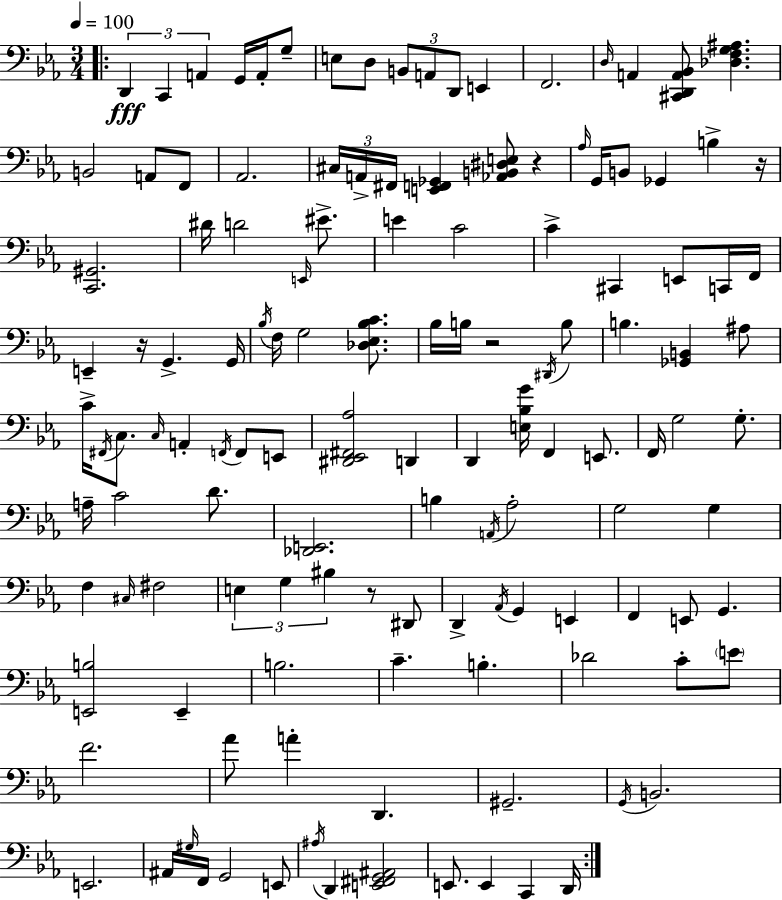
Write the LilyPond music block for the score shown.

{
  \clef bass
  \numericTimeSignature
  \time 3/4
  \key c \minor
  \tempo 4 = 100
  \repeat volta 2 { \bar ".|:" \tuplet 3/2 { d,4\fff c,4 a,4 } g,16 a,16-. g8-- | e8 d8 \tuplet 3/2 { b,8 a,8 d,8 } e,4 | f,2. | \grace { d16 } a,4 <cis, d, a, bes,>8 <des f g ais>4. | \break b,2 a,8 f,8 | aes,2. | \tuplet 3/2 { cis16 a,16-> fis,16 } <e, f, ges,>4 <aes, b, dis e>8 r4 | \grace { aes16 } g,16 b,8 ges,4 b4-> r16 | \break <c, gis,>2. | dis'16 d'2 \grace { e,16 } eis'8.-> | e'4 c'2 | c'4-> cis,4 e,8 c,16 f,16 | \break e,4-- r16 g,4.-> g,16 | \acciaccatura { bes16 } f16 g2 <des ees bes c'>8. | bes16 b16 r2 \acciaccatura { dis,16 } b8 | b4. <ges, b,>4 ais8 | \break c'16-> \acciaccatura { fis,16 } c8. \grace { c16 } a,4-. \acciaccatura { f,16 } f,8 e,8 | <dis, ees, fis, aes>2 d,4 | d,4 <e bes g'>16 f,4 e,8. | f,16 g2 g8.-. | \break a16-- c'2 d'8. | <des, e,>2. | b4 \acciaccatura { a,16 } aes2-. | g2 g4 | \break f4 \grace { cis16 } fis2 | \tuplet 3/2 { e4 g4 bis4 } r8 dis,8 | d,4-> \acciaccatura { aes,16 } g,4 e,4 | f,4 e,8 g,4. | \break <e, b>2 e,4-- | b2. | c'4.-- b4.-. | des'2 c'8-. \parenthesize e'8 | \break f'2. | aes'8 a'4-. d,4. | gis,2.-- | \acciaccatura { g,16 } b,2. | \break e,2. | ais,16 \grace { gis16 } f,16 g,2 e,8 | \acciaccatura { ais16 } d,4 <e, fis, g, ais,>2 | e,8. e,4 c,4 d,16 | \break }
}